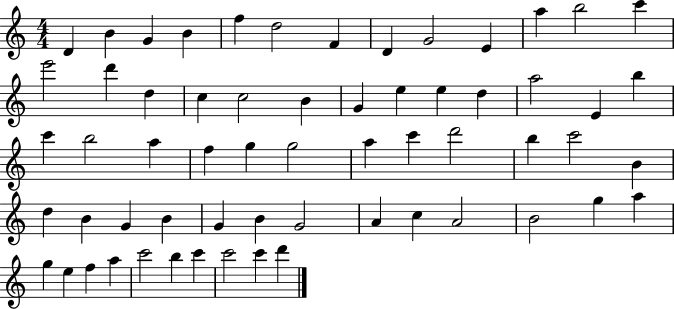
{
  \clef treble
  \numericTimeSignature
  \time 4/4
  \key c \major
  d'4 b'4 g'4 b'4 | f''4 d''2 f'4 | d'4 g'2 e'4 | a''4 b''2 c'''4 | \break e'''2 d'''4 d''4 | c''4 c''2 b'4 | g'4 e''4 e''4 d''4 | a''2 e'4 b''4 | \break c'''4 b''2 a''4 | f''4 g''4 g''2 | a''4 c'''4 d'''2 | b''4 c'''2 b'4 | \break d''4 b'4 g'4 b'4 | g'4 b'4 g'2 | a'4 c''4 a'2 | b'2 g''4 a''4 | \break g''4 e''4 f''4 a''4 | c'''2 b''4 c'''4 | c'''2 c'''4 d'''4 | \bar "|."
}